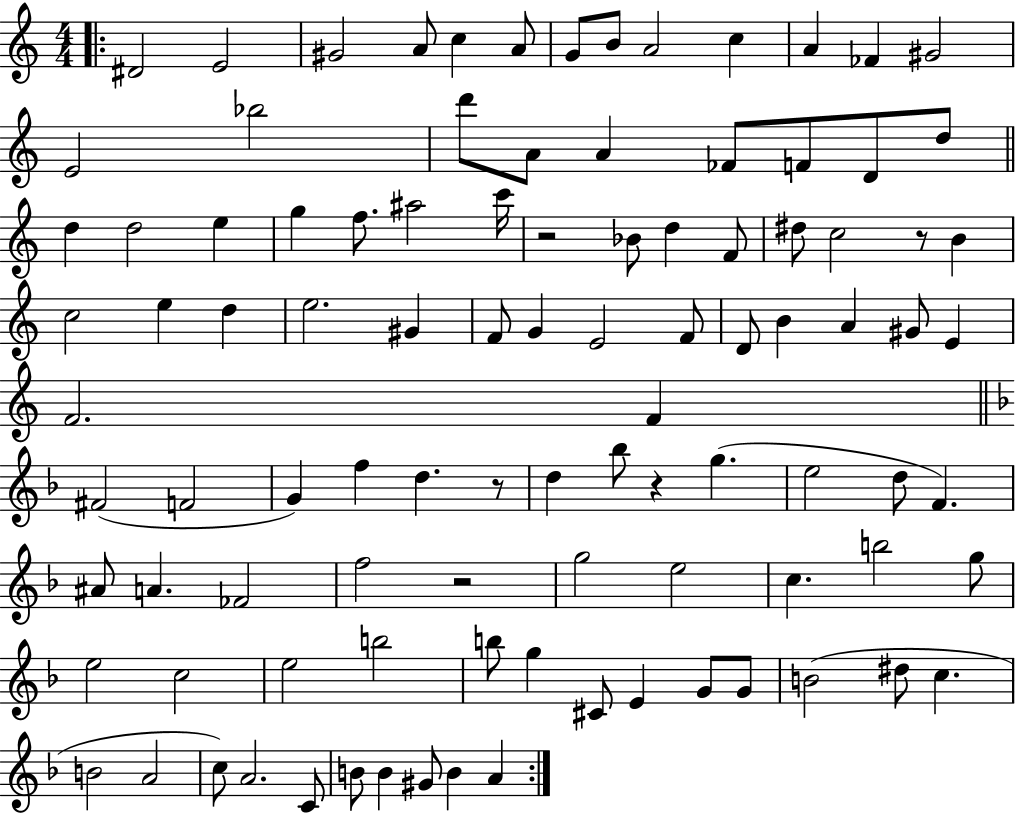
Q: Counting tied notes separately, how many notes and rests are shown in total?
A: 99